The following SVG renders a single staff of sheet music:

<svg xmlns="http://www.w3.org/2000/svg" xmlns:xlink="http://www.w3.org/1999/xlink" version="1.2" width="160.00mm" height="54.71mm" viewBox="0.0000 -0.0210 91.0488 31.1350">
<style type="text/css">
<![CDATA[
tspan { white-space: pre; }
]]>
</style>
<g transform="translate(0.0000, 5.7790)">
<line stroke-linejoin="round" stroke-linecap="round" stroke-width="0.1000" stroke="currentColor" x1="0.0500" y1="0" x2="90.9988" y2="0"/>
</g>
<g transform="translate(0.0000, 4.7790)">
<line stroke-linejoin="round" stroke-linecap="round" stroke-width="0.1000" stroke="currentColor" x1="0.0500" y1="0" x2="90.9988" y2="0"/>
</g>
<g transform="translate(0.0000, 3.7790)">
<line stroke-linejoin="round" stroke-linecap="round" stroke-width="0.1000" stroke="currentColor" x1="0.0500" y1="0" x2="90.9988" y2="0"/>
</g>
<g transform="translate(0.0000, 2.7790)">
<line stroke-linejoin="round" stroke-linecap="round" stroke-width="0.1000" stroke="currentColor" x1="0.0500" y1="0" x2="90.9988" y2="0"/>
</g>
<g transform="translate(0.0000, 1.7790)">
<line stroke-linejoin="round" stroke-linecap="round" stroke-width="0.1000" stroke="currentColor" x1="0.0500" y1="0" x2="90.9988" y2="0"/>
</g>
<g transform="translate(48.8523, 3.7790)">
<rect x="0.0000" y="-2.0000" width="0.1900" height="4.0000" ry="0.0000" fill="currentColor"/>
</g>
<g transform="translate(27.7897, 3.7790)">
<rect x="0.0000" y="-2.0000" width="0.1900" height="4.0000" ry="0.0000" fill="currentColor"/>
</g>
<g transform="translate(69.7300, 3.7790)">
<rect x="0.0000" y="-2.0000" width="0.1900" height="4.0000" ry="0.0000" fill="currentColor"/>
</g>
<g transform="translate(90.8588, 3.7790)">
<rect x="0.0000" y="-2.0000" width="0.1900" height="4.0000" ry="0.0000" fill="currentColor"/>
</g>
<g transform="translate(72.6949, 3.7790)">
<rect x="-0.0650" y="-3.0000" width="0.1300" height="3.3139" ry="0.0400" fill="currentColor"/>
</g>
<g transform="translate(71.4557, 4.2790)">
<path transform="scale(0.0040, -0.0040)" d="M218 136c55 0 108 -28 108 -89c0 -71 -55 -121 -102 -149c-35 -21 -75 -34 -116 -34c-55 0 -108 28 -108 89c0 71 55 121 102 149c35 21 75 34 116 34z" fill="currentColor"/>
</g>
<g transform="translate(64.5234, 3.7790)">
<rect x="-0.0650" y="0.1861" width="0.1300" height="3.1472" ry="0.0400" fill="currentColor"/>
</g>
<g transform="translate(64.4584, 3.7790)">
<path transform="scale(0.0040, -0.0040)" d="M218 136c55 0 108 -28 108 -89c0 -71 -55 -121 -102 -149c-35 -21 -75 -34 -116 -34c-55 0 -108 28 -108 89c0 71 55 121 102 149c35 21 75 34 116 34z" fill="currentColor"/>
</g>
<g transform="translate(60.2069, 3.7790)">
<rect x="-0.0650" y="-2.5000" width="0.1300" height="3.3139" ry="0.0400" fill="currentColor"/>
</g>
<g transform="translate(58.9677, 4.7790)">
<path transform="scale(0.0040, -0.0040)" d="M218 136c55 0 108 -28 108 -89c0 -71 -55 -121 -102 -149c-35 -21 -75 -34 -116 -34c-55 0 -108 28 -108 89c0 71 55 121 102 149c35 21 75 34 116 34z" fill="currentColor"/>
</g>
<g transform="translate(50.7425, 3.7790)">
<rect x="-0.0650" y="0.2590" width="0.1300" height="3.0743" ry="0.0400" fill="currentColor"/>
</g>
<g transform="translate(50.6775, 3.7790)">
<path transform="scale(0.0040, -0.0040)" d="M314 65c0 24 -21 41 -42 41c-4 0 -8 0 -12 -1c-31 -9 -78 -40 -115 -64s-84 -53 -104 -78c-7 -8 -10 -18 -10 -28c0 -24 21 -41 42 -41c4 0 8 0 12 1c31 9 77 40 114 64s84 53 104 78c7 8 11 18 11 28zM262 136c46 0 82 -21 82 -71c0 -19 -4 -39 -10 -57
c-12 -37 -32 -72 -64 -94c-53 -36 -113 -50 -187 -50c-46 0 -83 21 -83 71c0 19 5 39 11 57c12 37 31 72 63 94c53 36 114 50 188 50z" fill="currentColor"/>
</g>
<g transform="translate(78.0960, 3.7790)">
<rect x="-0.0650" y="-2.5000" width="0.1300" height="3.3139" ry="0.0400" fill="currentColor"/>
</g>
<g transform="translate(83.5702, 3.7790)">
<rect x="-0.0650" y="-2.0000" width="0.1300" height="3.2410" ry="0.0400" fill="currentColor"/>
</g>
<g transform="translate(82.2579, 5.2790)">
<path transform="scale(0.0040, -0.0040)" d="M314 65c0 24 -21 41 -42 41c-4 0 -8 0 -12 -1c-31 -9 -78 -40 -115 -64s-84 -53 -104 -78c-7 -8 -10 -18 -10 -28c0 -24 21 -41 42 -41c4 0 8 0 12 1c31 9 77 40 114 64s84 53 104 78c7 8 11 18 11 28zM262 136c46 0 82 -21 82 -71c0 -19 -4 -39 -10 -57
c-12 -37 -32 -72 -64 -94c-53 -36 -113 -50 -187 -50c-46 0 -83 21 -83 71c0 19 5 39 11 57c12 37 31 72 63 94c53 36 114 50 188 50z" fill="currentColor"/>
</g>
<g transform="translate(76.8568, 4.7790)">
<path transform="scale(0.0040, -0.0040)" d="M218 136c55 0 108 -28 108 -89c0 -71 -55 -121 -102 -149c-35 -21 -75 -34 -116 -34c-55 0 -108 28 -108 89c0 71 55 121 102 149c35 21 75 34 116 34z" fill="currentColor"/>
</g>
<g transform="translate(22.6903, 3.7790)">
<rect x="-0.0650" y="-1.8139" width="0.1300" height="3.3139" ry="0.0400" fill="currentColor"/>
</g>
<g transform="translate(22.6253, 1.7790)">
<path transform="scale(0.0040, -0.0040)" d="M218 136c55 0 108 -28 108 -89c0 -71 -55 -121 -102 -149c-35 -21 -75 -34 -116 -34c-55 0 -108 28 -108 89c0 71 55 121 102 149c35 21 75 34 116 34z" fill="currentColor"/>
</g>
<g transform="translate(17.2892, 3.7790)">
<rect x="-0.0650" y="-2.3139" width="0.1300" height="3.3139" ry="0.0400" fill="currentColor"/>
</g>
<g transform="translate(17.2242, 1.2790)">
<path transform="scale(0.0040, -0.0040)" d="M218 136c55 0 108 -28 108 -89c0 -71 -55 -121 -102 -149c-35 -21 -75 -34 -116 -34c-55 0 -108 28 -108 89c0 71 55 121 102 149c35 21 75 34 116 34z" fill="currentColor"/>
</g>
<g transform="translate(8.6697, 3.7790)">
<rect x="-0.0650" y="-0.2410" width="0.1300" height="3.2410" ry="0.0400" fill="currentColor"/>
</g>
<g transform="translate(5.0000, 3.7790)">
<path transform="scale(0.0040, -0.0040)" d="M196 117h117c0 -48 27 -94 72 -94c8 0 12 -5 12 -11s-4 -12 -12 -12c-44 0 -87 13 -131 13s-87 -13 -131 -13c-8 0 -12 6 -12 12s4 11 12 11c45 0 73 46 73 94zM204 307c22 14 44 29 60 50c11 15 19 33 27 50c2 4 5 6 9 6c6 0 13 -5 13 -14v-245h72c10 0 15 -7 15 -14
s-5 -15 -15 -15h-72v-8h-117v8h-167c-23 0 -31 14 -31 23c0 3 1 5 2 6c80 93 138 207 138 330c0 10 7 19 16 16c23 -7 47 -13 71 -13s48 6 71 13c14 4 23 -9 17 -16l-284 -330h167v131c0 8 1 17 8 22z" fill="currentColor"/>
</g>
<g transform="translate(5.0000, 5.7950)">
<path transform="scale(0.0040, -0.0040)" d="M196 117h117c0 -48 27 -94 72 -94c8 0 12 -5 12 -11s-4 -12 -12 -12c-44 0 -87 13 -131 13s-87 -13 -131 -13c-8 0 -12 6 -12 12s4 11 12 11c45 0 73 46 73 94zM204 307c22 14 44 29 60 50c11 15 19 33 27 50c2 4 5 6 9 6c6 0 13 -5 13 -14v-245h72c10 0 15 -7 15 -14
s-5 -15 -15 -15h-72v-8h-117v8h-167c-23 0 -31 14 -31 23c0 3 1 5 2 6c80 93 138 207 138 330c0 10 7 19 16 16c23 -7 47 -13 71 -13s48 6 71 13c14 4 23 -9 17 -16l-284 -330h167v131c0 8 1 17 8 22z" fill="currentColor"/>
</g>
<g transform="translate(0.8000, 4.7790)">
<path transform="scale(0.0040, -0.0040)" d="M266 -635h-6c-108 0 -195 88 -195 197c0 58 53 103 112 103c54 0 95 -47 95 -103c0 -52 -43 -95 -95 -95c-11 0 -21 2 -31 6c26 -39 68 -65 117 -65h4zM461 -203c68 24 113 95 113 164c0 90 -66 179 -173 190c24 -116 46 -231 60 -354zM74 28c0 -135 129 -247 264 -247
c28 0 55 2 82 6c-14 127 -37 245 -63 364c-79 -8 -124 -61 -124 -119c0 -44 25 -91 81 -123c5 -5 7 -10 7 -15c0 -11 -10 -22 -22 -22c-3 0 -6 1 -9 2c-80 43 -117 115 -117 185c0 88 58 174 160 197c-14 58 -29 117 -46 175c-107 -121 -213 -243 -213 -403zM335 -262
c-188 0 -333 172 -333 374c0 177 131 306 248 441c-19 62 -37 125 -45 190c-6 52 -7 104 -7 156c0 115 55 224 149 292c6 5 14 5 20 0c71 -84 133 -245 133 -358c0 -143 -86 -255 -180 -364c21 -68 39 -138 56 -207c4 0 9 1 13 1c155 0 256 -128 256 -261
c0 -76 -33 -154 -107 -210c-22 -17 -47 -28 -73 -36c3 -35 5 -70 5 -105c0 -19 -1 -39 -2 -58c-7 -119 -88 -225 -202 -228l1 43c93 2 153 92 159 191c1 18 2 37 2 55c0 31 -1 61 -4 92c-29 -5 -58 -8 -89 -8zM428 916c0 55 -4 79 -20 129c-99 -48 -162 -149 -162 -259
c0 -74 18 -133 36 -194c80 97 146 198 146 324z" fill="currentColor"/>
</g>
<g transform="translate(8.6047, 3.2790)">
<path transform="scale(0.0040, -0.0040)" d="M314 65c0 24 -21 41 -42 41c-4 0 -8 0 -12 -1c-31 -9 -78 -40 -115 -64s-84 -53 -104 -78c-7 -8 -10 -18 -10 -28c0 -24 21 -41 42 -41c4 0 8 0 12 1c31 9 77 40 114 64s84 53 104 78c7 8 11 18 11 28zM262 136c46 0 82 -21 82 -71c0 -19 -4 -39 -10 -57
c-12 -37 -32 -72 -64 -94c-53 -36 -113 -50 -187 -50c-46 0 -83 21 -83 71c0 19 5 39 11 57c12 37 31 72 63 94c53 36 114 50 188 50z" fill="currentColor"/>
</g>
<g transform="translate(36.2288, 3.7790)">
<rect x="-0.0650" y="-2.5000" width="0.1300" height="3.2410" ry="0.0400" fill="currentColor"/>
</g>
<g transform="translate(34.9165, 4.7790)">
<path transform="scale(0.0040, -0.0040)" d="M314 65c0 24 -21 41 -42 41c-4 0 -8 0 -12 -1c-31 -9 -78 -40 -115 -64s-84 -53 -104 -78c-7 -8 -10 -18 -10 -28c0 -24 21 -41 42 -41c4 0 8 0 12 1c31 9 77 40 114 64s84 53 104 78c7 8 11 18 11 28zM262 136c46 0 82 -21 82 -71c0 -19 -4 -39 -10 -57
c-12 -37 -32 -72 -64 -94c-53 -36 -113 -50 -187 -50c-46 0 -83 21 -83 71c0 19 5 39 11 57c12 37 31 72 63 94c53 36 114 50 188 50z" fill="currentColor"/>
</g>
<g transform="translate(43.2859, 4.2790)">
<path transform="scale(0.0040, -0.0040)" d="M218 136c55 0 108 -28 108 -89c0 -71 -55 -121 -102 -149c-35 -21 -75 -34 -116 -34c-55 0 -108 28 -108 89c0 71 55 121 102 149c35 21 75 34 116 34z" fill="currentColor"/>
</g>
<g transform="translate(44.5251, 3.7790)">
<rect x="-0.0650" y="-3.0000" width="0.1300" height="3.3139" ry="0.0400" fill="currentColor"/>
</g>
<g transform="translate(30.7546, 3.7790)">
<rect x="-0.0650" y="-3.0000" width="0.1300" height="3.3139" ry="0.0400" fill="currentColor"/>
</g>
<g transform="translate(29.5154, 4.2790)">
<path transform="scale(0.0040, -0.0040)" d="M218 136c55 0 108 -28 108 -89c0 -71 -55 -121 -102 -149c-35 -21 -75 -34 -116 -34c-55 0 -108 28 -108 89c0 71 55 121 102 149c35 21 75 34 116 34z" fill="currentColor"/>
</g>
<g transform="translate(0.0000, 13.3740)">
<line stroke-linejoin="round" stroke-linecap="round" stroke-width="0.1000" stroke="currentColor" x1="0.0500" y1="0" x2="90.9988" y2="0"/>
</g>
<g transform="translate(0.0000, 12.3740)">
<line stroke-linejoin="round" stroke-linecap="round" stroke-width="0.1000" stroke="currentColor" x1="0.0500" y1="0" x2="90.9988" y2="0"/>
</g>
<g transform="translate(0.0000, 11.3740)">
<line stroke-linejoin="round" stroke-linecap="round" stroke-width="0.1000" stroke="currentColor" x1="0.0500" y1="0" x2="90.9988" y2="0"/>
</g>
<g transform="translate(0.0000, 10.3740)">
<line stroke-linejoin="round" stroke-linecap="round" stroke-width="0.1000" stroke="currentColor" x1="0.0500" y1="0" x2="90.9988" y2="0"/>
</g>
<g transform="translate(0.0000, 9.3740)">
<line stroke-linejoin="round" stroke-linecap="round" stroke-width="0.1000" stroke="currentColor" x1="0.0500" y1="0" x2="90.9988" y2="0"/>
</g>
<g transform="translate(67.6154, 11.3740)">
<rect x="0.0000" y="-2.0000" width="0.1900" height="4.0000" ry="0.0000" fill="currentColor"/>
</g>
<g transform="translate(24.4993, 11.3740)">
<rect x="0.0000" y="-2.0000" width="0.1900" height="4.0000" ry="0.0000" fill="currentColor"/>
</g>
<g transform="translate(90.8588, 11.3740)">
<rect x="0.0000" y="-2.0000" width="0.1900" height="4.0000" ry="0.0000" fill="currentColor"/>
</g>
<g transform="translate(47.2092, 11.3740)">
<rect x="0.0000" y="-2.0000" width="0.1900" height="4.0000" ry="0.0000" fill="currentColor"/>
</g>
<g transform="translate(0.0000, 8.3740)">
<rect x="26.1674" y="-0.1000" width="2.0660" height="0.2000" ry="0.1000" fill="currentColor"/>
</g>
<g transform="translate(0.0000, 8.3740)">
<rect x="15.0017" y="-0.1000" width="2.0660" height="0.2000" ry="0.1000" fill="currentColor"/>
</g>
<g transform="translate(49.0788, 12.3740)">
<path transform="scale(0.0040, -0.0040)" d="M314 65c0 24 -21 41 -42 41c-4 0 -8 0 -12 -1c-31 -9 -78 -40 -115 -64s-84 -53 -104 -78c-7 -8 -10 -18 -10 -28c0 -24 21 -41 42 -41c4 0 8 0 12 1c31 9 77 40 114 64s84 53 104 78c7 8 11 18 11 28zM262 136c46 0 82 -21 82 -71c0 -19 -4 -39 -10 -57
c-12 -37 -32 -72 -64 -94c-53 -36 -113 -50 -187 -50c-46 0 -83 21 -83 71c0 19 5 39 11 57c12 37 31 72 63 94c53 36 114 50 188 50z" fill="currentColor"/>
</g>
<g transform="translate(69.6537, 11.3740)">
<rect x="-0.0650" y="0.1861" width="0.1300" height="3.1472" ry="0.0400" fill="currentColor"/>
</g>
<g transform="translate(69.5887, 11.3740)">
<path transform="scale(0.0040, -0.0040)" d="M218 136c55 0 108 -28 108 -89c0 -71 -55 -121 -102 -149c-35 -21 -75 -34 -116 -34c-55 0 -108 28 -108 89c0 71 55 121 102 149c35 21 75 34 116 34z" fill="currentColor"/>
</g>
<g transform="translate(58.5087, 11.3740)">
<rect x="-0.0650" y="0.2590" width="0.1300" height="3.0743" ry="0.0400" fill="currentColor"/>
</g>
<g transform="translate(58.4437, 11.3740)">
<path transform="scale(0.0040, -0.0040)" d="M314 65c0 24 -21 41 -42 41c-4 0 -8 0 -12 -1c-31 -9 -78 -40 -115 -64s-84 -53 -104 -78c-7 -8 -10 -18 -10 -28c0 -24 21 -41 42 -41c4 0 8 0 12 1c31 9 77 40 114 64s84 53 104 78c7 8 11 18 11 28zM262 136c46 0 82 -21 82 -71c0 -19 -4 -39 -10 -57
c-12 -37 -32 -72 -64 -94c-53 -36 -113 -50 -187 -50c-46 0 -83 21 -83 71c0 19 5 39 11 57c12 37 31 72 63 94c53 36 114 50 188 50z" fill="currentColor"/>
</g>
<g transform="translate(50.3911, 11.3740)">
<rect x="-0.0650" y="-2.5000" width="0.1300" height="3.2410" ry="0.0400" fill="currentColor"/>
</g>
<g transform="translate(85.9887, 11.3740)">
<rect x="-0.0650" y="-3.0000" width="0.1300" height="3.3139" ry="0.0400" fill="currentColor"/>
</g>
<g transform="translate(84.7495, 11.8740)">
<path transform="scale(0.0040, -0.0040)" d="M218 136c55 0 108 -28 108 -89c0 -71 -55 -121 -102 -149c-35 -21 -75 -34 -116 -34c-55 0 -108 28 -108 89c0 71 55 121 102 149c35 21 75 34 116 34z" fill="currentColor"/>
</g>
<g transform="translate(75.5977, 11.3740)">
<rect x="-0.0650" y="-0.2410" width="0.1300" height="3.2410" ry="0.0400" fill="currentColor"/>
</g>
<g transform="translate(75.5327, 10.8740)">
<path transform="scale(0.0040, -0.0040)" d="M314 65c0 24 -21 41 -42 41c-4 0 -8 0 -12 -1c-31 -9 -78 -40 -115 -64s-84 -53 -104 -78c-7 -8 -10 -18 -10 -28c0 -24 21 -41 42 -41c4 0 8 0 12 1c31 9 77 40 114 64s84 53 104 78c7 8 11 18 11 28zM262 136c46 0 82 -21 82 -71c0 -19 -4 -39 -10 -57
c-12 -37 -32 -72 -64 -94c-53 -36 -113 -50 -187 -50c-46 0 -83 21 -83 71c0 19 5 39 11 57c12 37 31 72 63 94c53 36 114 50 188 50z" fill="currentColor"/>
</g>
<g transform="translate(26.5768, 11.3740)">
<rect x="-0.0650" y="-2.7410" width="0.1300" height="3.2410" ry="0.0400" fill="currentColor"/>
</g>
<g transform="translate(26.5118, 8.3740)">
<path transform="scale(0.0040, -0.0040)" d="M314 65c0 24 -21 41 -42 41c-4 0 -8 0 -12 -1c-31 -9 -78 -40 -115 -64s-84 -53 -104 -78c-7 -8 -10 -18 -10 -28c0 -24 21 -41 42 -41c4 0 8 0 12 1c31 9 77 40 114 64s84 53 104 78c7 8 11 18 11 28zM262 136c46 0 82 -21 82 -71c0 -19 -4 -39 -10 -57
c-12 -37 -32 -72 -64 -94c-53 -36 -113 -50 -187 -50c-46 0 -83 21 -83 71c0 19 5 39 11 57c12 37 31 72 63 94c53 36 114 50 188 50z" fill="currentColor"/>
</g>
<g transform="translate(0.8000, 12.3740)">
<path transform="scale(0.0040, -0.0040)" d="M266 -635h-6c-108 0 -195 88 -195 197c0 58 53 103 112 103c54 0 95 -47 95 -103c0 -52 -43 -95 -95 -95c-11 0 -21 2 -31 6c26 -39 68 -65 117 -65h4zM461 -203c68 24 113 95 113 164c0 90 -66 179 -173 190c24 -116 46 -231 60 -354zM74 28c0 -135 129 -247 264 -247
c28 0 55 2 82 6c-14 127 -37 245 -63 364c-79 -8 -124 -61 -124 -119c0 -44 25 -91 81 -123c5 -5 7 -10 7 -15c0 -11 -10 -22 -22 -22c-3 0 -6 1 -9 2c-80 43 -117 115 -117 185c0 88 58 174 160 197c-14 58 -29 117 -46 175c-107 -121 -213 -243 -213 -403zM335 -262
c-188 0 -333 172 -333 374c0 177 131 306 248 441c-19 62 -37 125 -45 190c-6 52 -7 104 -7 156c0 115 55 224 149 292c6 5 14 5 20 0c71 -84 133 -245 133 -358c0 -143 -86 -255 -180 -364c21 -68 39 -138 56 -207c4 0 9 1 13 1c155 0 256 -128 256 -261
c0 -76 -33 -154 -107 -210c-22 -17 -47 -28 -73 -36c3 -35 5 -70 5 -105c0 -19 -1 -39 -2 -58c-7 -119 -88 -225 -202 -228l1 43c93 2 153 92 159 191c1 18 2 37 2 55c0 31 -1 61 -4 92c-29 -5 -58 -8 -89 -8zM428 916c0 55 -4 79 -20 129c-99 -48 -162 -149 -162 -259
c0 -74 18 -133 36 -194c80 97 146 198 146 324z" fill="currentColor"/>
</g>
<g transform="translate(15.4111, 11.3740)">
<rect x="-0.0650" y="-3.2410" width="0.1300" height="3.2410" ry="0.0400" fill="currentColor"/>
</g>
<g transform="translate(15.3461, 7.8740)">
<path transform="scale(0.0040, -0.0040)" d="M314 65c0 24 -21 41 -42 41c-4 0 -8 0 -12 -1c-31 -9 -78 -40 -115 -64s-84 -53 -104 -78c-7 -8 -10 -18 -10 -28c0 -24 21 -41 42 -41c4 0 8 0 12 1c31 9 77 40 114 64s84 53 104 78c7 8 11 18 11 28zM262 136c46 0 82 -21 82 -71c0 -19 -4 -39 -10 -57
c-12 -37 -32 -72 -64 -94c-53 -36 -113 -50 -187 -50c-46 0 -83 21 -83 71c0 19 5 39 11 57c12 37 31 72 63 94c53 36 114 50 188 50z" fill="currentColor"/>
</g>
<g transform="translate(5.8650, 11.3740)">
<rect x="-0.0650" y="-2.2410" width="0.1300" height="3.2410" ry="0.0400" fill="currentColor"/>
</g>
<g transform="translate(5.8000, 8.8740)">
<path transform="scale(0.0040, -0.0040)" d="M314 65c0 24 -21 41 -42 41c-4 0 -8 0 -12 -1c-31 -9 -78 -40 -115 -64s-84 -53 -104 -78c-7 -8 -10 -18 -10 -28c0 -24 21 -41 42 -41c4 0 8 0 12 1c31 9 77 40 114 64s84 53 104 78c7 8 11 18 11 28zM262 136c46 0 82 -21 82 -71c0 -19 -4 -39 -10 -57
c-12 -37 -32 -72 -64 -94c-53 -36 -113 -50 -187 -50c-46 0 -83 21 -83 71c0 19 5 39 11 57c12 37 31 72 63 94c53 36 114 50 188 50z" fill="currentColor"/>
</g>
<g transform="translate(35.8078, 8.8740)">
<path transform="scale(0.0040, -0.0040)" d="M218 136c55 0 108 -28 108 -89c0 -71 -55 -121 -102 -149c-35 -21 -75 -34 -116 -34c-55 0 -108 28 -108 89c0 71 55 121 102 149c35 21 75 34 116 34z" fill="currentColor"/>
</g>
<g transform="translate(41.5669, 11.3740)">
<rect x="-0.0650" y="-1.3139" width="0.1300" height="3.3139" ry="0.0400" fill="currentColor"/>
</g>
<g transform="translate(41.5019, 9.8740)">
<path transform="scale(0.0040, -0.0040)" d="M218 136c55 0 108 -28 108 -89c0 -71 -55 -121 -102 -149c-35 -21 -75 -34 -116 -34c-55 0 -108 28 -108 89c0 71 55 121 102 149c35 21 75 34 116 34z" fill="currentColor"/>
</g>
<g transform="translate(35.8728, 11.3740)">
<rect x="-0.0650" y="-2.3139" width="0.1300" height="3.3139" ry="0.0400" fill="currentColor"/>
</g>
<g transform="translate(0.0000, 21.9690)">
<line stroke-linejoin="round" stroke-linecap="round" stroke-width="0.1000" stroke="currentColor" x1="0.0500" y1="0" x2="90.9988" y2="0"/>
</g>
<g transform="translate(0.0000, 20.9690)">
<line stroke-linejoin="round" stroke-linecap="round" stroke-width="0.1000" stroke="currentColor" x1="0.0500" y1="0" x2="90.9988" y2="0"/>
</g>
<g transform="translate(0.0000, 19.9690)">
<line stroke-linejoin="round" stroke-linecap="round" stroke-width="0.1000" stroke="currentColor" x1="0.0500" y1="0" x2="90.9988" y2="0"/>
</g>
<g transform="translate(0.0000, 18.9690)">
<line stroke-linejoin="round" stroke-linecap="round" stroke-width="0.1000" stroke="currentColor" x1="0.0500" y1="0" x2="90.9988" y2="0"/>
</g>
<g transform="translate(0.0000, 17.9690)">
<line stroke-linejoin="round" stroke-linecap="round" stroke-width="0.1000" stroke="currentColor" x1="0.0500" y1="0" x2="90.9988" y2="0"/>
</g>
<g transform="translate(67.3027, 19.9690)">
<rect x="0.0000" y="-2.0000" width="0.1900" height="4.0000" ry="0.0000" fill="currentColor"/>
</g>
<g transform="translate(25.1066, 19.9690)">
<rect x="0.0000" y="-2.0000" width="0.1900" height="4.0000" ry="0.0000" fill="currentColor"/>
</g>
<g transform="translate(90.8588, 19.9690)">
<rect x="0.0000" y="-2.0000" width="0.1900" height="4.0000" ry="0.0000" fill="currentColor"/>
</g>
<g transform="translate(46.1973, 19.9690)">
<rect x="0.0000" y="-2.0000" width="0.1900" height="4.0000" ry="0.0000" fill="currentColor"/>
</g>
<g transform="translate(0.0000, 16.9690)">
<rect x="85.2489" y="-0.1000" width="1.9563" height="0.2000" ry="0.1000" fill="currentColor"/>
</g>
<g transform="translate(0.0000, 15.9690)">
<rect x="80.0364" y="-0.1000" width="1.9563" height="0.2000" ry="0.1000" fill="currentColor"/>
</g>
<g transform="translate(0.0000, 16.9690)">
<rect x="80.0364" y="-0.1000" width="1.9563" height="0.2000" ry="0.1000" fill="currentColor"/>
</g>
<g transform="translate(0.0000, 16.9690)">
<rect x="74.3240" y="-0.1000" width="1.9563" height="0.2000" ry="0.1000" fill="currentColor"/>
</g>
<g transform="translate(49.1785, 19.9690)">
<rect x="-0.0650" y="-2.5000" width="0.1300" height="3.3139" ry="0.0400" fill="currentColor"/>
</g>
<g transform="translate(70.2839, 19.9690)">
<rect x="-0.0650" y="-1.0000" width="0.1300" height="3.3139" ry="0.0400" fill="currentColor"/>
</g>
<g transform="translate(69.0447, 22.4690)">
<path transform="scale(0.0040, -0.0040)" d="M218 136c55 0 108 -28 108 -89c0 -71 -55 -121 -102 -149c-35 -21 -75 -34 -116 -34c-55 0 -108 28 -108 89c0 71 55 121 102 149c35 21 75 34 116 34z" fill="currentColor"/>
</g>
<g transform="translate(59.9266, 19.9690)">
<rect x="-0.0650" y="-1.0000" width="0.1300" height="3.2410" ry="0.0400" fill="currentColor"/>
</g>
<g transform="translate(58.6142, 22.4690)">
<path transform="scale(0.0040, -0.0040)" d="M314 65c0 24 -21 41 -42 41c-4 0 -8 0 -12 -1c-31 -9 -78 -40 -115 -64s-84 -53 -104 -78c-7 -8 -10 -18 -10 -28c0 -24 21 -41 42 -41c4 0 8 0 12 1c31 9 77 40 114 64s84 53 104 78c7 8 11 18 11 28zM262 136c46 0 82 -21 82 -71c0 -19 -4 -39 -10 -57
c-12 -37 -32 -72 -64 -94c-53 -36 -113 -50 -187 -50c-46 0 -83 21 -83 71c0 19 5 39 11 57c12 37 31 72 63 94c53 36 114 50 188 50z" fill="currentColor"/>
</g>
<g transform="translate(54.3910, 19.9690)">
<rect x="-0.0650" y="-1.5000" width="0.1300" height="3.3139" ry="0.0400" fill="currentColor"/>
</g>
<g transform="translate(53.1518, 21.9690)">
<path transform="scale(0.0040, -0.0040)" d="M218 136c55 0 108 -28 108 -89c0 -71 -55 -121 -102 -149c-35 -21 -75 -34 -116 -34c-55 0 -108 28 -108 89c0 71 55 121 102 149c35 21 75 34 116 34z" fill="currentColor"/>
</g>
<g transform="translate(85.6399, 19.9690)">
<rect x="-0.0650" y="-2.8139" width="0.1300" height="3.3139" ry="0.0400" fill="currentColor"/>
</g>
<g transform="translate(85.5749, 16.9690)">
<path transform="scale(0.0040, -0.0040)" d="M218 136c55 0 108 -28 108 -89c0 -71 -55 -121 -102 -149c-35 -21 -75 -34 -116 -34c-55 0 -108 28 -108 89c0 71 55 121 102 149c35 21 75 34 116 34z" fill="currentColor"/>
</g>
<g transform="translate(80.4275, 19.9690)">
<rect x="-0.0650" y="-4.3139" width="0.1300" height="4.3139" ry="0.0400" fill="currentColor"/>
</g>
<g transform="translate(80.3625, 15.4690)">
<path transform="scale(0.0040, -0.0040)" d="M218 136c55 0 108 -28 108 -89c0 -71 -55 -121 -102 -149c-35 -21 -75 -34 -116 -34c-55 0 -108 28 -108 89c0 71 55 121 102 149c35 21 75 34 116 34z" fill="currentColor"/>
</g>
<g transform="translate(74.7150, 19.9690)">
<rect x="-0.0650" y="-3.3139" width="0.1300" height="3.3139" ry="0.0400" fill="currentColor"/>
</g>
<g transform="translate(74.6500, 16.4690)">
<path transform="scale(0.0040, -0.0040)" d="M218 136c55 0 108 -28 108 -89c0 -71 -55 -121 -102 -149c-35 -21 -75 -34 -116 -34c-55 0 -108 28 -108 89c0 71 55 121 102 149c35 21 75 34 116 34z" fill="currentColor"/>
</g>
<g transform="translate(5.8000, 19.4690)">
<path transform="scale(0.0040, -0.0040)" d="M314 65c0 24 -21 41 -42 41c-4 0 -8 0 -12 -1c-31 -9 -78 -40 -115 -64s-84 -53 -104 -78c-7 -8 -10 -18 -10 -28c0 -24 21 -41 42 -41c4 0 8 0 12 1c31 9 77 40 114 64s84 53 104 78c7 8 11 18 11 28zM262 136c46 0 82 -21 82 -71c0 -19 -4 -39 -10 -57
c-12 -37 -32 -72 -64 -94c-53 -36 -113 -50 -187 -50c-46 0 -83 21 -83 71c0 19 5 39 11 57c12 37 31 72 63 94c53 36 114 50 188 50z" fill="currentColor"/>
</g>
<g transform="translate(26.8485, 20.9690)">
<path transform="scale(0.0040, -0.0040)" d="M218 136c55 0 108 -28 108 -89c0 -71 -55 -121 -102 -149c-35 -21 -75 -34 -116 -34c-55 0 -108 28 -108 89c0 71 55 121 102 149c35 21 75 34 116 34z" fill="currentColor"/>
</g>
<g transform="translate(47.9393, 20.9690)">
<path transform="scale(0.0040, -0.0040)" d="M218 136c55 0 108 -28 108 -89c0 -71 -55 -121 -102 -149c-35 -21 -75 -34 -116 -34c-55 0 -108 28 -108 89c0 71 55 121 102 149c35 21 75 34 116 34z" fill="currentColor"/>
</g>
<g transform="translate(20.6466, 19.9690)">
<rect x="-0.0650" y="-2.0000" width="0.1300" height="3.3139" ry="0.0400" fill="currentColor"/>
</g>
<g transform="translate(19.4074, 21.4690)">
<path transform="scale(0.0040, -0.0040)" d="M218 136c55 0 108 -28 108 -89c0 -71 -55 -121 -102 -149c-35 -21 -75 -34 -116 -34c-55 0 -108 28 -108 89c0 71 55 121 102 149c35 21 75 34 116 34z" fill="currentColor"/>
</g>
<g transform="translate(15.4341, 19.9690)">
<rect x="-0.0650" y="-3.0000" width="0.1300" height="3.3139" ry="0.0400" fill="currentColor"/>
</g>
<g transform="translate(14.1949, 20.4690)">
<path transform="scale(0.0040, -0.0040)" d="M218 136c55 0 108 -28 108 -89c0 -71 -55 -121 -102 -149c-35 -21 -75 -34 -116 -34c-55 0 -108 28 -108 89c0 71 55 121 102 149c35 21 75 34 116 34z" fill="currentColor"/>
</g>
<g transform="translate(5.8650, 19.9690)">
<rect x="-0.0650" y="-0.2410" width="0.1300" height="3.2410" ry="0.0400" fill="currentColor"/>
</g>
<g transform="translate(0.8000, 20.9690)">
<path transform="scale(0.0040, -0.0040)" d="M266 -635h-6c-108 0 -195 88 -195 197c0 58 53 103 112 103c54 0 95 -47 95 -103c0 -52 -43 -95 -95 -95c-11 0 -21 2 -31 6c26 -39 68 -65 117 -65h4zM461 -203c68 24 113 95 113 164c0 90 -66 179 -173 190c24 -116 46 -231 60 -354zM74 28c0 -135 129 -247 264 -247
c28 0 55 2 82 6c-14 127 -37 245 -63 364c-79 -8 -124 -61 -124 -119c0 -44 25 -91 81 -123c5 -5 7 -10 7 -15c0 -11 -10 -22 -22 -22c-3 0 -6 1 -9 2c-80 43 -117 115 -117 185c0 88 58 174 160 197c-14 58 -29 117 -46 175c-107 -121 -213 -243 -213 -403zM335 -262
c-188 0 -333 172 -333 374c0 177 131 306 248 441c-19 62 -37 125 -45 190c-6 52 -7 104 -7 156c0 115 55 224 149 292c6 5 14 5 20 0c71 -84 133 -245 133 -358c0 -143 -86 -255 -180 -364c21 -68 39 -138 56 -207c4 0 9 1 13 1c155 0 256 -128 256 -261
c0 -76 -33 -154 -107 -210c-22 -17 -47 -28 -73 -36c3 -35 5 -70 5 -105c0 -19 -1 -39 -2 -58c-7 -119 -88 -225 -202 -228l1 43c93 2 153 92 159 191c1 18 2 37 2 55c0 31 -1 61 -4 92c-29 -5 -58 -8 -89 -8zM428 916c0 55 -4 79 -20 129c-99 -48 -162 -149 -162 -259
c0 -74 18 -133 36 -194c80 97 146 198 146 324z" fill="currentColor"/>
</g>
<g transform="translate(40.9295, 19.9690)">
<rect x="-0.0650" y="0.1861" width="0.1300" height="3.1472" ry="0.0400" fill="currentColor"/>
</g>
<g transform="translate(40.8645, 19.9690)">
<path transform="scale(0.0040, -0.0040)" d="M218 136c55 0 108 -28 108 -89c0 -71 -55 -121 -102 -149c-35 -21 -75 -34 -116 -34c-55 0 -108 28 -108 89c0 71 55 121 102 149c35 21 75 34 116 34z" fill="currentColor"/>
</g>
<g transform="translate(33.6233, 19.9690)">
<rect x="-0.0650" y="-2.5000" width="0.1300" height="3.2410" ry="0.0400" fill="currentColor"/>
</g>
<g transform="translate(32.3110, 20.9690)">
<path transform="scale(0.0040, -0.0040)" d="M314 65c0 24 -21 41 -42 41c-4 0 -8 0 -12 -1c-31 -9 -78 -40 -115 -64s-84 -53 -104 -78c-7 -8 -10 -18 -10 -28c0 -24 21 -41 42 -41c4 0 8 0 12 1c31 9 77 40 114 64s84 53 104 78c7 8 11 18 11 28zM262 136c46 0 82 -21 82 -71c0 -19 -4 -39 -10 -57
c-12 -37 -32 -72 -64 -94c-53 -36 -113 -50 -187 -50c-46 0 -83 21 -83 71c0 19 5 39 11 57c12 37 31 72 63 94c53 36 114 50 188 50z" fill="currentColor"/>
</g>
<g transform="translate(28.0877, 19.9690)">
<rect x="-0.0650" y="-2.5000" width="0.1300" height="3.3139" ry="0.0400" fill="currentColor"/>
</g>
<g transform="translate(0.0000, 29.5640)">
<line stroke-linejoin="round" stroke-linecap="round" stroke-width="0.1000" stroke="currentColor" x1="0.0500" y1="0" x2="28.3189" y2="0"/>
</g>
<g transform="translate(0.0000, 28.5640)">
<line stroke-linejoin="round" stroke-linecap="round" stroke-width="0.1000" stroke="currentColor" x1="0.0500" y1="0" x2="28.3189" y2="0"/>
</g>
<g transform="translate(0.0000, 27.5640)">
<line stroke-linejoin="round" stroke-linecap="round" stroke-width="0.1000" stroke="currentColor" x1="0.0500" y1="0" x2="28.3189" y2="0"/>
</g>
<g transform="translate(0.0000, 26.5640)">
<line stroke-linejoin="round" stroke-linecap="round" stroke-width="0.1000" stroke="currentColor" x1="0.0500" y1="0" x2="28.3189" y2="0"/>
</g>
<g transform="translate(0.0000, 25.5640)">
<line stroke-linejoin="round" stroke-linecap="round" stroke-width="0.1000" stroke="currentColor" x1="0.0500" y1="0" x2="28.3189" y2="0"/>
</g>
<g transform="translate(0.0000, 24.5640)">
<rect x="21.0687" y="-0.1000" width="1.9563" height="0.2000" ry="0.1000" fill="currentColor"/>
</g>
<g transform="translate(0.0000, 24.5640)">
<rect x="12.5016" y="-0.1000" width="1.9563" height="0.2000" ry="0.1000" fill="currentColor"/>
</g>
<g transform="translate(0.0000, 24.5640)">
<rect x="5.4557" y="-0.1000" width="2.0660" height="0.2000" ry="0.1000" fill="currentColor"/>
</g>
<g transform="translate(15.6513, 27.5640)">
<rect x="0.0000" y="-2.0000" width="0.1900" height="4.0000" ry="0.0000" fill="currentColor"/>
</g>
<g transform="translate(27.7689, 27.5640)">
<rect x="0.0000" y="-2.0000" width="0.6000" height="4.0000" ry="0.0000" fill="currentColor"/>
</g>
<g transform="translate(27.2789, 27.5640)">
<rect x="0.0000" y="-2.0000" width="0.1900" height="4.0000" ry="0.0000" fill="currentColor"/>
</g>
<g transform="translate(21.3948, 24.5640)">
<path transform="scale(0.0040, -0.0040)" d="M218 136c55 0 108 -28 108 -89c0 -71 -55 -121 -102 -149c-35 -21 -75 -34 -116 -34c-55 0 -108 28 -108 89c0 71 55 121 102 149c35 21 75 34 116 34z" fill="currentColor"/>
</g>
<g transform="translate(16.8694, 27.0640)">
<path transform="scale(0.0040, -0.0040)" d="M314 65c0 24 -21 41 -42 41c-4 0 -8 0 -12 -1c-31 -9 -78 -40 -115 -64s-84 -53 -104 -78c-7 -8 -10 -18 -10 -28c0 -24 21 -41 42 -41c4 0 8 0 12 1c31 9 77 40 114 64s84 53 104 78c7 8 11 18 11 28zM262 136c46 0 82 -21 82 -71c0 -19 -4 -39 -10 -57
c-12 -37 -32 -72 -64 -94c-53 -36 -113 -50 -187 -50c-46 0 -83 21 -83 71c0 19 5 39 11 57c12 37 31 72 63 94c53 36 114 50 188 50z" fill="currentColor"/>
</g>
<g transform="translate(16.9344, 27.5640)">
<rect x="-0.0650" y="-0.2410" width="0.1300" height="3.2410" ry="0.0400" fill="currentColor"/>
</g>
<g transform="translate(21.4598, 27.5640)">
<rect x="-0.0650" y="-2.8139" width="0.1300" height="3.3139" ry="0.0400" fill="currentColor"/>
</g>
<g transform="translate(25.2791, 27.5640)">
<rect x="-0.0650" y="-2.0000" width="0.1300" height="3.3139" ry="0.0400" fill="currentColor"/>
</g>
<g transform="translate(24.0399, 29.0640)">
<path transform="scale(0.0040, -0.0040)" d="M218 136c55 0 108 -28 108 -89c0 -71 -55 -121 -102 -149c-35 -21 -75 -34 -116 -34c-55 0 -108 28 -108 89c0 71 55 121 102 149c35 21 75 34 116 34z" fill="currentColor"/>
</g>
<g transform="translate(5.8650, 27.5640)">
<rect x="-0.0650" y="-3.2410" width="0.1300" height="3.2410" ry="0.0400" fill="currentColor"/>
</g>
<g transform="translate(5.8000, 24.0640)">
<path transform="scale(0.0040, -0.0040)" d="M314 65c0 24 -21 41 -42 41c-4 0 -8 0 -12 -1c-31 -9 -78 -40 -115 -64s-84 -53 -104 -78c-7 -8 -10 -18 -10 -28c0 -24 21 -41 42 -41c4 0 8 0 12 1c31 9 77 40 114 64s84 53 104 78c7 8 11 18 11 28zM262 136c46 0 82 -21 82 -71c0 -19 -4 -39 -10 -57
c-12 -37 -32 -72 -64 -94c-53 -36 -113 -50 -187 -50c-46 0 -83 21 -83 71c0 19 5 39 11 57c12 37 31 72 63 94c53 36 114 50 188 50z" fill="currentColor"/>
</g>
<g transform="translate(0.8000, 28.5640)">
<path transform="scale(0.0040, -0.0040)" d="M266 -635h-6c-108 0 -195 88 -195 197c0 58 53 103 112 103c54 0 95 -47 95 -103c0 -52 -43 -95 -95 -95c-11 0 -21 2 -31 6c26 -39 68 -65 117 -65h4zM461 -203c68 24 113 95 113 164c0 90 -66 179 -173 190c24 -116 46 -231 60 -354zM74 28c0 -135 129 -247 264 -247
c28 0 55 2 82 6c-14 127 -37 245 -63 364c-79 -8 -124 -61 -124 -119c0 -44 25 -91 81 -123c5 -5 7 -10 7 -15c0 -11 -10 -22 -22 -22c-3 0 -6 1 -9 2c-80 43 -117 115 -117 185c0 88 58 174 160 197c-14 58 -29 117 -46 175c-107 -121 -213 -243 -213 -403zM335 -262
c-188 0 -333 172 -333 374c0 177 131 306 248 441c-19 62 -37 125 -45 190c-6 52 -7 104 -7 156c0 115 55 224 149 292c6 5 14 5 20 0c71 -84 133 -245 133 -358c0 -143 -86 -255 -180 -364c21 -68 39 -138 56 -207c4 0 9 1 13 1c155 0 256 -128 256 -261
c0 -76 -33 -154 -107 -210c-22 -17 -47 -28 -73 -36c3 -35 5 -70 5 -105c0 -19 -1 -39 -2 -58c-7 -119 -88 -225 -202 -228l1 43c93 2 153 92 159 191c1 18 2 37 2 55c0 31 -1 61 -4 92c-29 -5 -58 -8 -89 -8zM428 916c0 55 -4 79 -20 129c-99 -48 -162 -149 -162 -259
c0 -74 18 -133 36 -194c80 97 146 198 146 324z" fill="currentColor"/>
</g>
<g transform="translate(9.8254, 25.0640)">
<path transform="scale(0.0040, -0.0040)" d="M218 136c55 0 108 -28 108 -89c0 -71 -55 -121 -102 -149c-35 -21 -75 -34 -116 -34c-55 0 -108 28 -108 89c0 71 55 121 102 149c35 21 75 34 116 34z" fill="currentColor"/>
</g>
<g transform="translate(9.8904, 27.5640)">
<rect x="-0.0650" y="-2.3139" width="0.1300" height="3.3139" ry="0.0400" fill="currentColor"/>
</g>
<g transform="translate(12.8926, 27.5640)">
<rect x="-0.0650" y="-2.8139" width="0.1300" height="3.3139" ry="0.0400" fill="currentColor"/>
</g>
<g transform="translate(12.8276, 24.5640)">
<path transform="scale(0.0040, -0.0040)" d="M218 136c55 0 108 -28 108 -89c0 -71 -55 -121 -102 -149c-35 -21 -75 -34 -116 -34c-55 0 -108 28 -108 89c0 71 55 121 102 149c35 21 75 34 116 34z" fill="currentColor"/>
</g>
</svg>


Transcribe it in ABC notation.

X:1
T:
M:4/4
L:1/8
K:C
c4 g2 f2 | A2 G4 A2 | B4 G2 B2 | A2 G2 F4 |
g4 b4 | a4 g2 e2 | G4 B4 | B2 c4 A2 |
c4 A2 F2 | G2 G4 B2 | G2 E2 D4 | D2 b2 d'2 a2 |
b4 g2 a2 | c4 a2 F2 |]